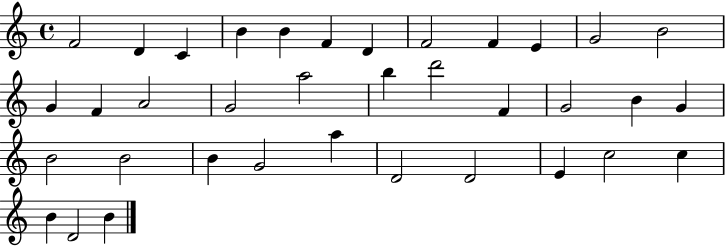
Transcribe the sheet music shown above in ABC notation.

X:1
T:
M:C
L:1/8
K:C
F4 D2 C2 | B2 B2 F2 D2 | F4 F2 E2 | G4 B4 |
G2 F2 A4 | G4 a4 | b2 d'4 F2 | G4 B2 G2 |
B4 B4 | B2 G4 a2 | D4 D4 | E2 c4 c2 |
B2 D4 B2 |]